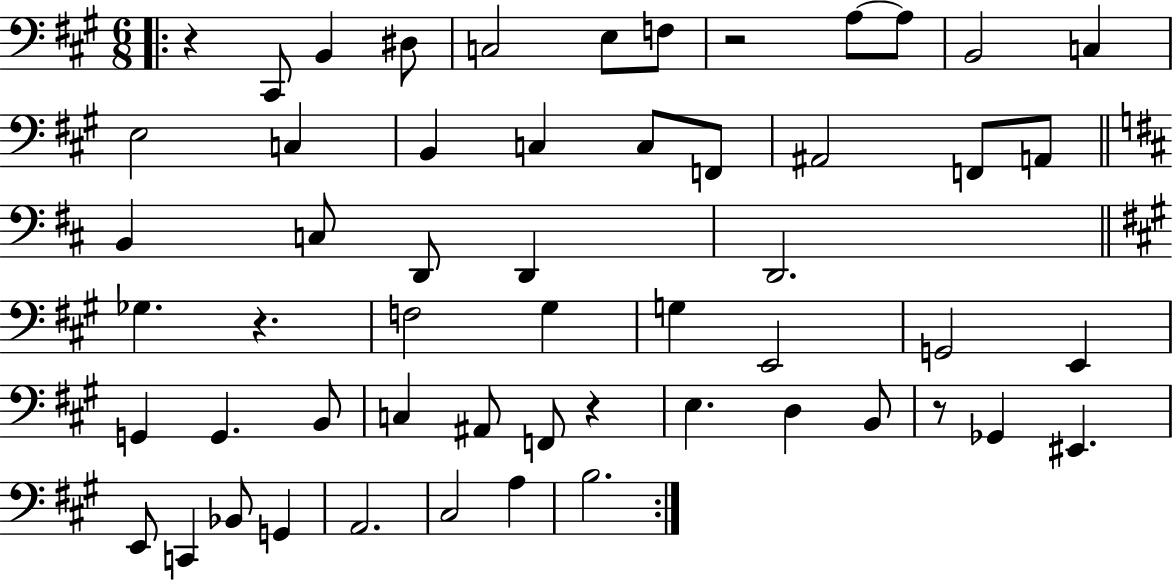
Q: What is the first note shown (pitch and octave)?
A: C#2